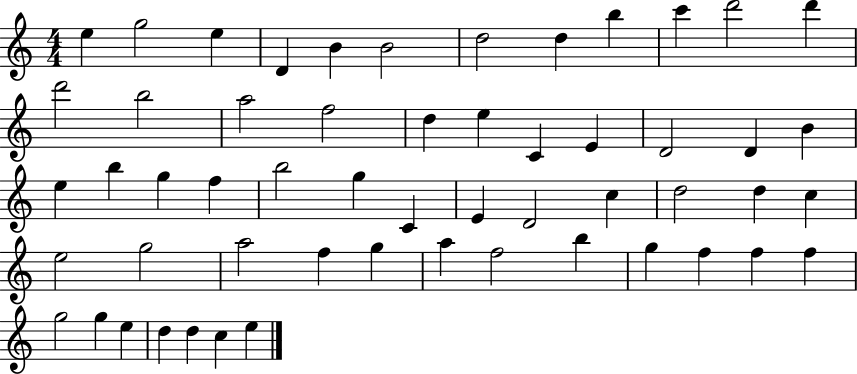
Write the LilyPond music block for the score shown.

{
  \clef treble
  \numericTimeSignature
  \time 4/4
  \key c \major
  e''4 g''2 e''4 | d'4 b'4 b'2 | d''2 d''4 b''4 | c'''4 d'''2 d'''4 | \break d'''2 b''2 | a''2 f''2 | d''4 e''4 c'4 e'4 | d'2 d'4 b'4 | \break e''4 b''4 g''4 f''4 | b''2 g''4 c'4 | e'4 d'2 c''4 | d''2 d''4 c''4 | \break e''2 g''2 | a''2 f''4 g''4 | a''4 f''2 b''4 | g''4 f''4 f''4 f''4 | \break g''2 g''4 e''4 | d''4 d''4 c''4 e''4 | \bar "|."
}